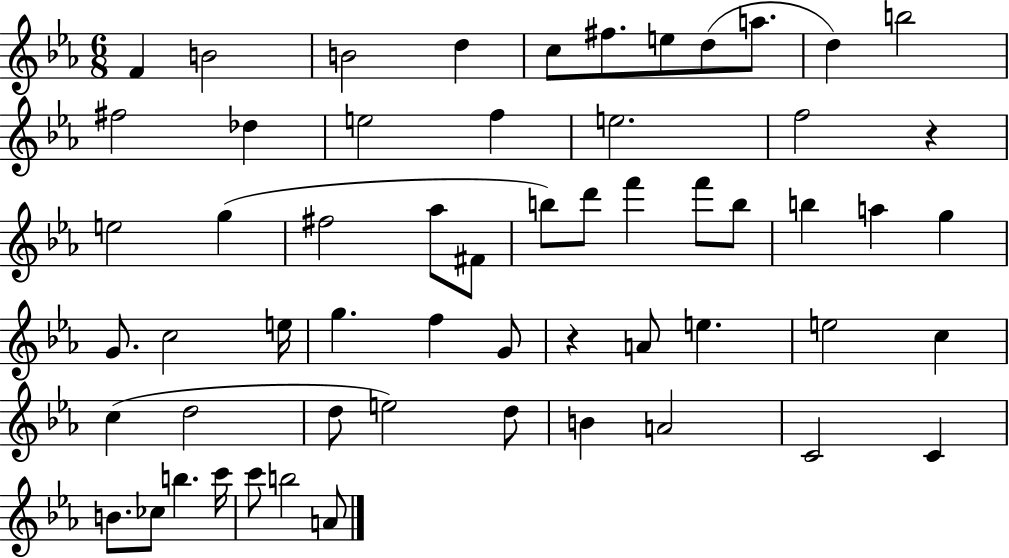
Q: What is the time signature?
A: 6/8